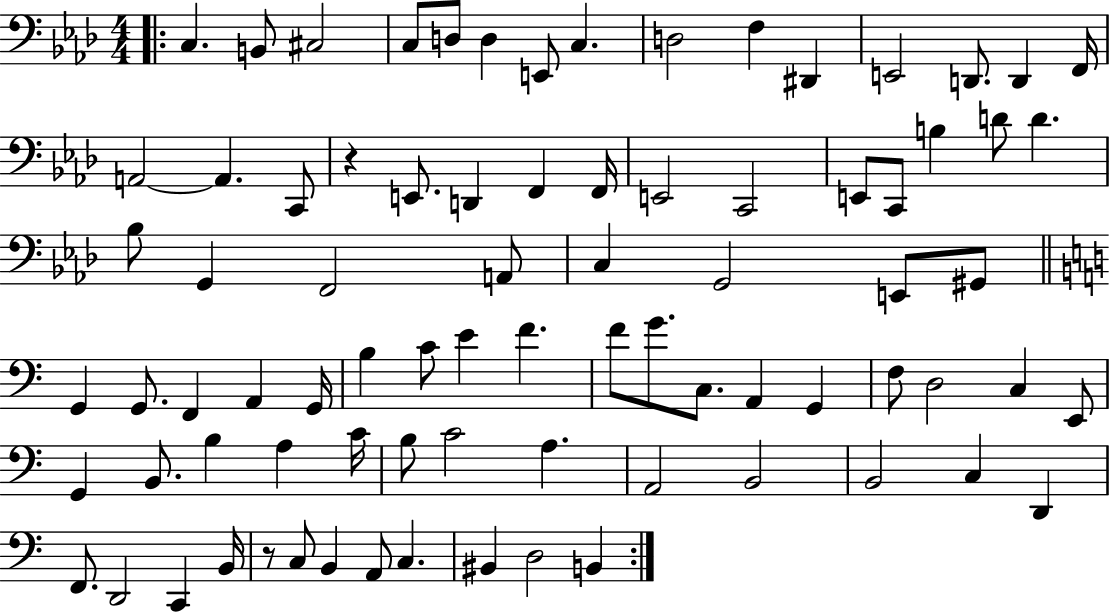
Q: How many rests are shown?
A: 2